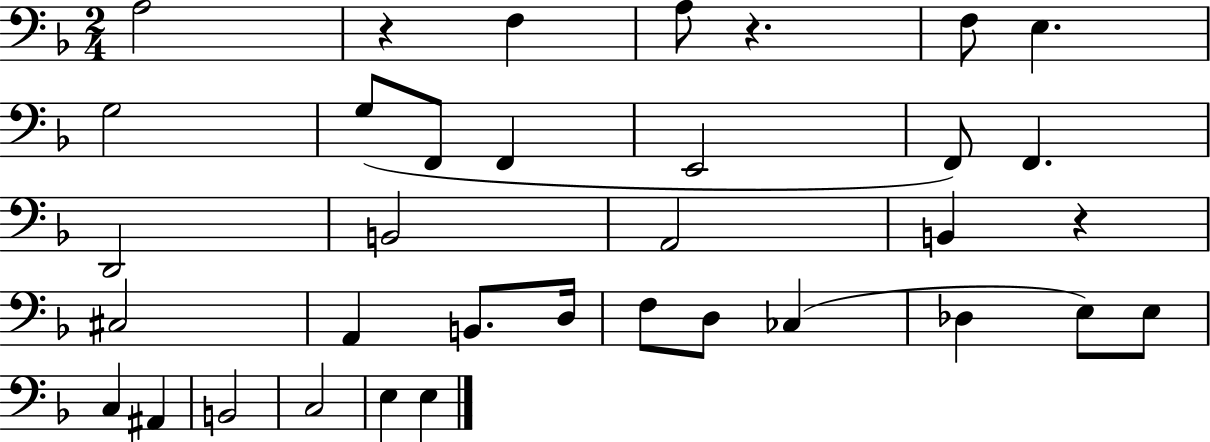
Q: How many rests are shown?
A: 3